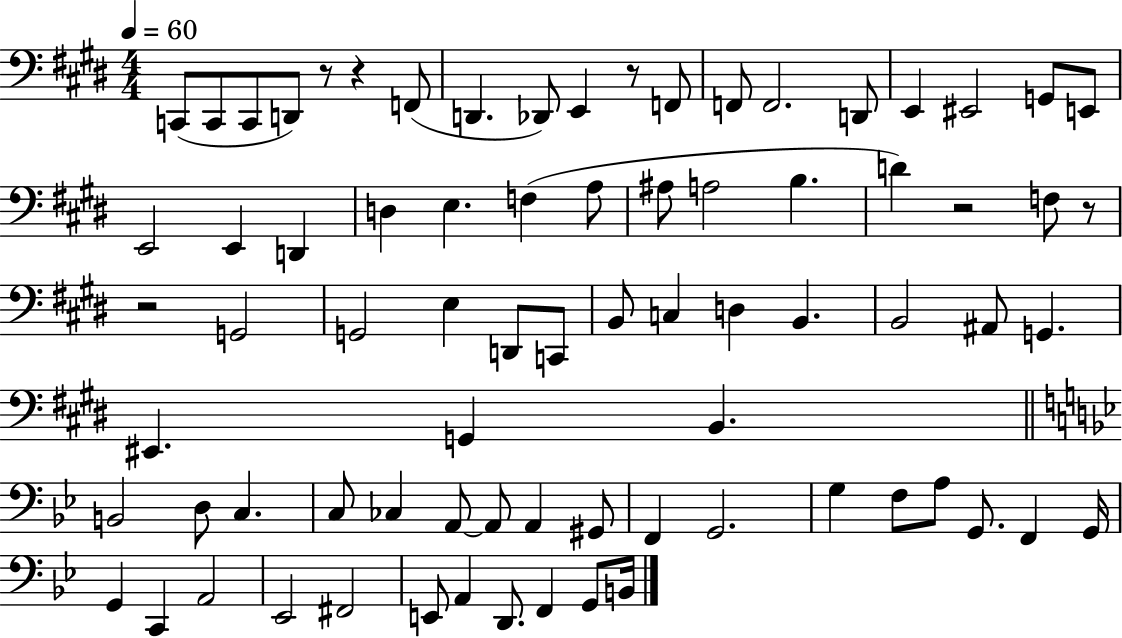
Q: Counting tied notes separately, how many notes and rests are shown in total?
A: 77